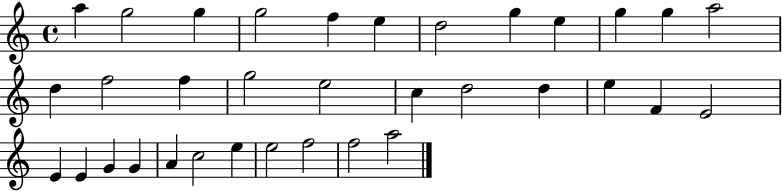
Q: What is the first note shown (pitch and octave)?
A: A5